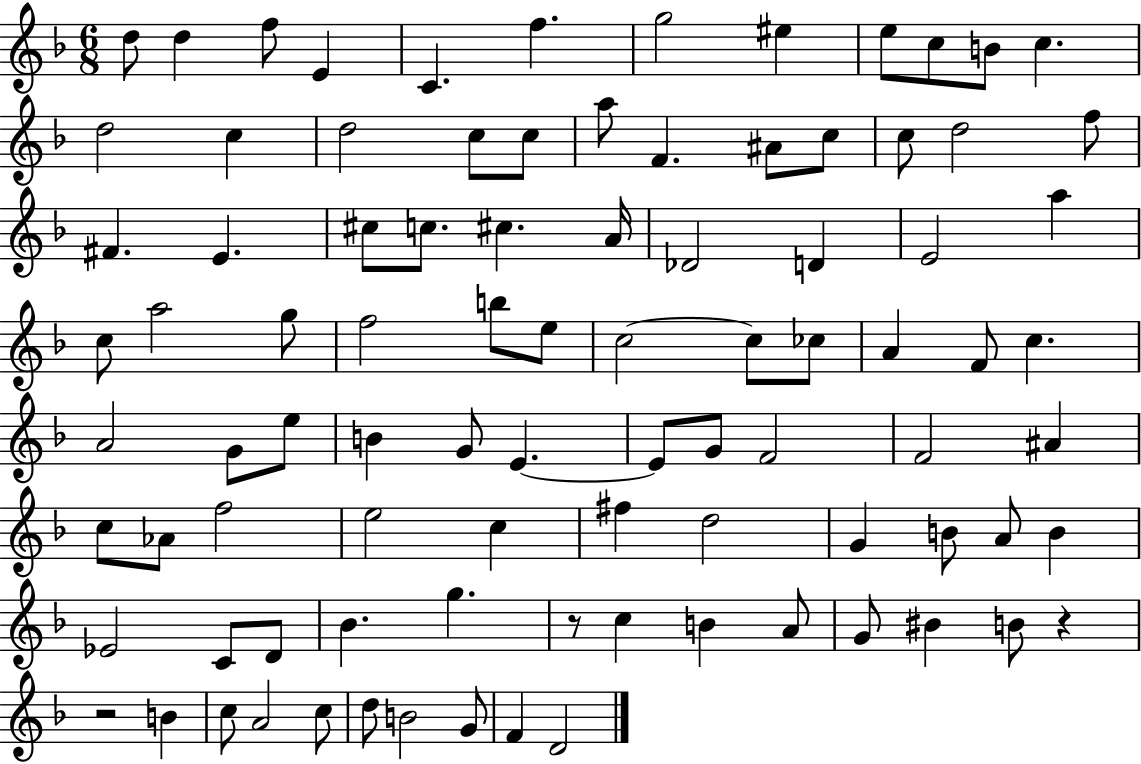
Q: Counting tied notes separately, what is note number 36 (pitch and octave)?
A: A5